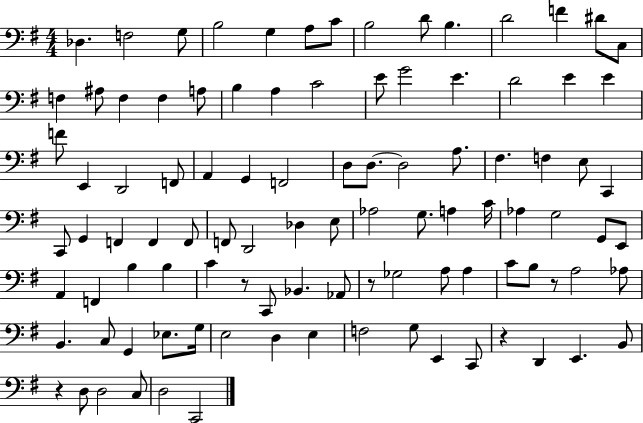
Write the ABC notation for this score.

X:1
T:
M:4/4
L:1/8
K:G clef=bass
_D,3 =F,4 G, | B,4 G,2 A, C | B,4 D B,3 | D4 =F2 ^D C, |
=F,2 ^A, =F,2 =F,2 =A, | B,2 A,2 C4 | E G4 E3 | D4 E2 E2 |
=F E,,2 D,,4 =F,, | A,,2 G,,2 =F,,4 | D, D,3/2- D,4 A,3/2 | F,3 =F,2 E, C,,2 |
C,, G,,2 =F,,2 =F,,2 =F,, | =F,, D,,4 _D,2 E, | _A,4 G,3/2 =A,2 C/2 | _A,2 G,4 G,, E,, |
A,,2 =F,,2 B,2 B,2 | C2 z C,, _B,,3 _A,, | z _G,4 A, A,2 | C B, z A,4 _A, |
B,,3 C, G,,2 _E,3/2 G,/2 | E,4 D,2 E,2 | =F,4 G, E,,2 C,, | z2 D,,2 E,,3 B,, |
z2 D, D,4 C, | D,4 C,,4 |]